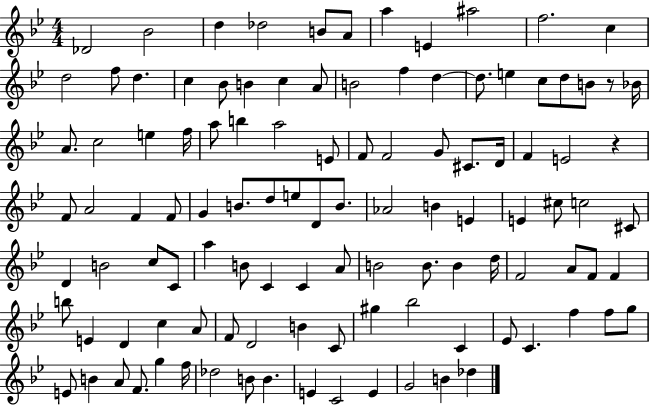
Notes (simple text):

Db4/h Bb4/h D5/q Db5/h B4/e A4/e A5/q E4/q A#5/h F5/h. C5/q D5/h F5/e D5/q. C5/q Bb4/e B4/q C5/q A4/e B4/h F5/q D5/q D5/e. E5/q C5/e D5/e B4/e R/e Bb4/s A4/e. C5/h E5/q F5/s A5/e B5/q A5/h E4/e F4/e F4/h G4/e C#4/e. D4/s F4/q E4/h R/q F4/e A4/h F4/q F4/e G4/q B4/e. D5/e E5/e D4/e B4/e. Ab4/h B4/q E4/q E4/q C#5/e C5/h C#4/e D4/q B4/h C5/e C4/e A5/q B4/e C4/q C4/q A4/e B4/h B4/e. B4/q D5/s F4/h A4/e F4/e F4/q B5/e E4/q D4/q C5/q A4/e F4/e D4/h B4/q C4/e G#5/q Bb5/h C4/q Eb4/e C4/q. F5/q F5/e G5/e E4/e B4/q A4/e F4/e. G5/q F5/s Db5/h B4/e B4/q. E4/q C4/h E4/q G4/h B4/q Db5/q